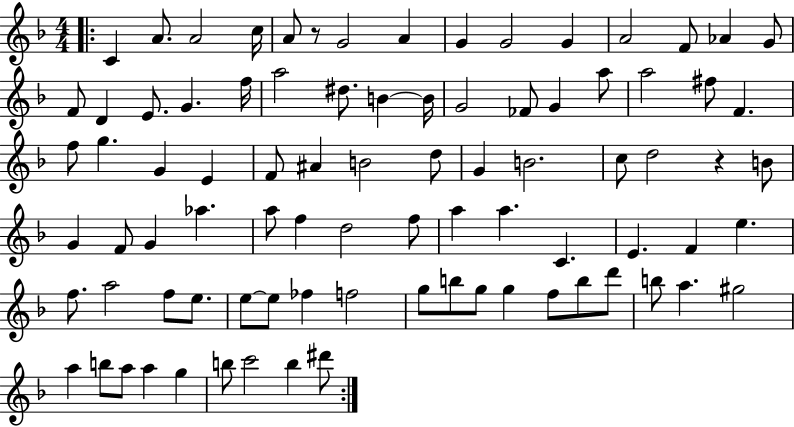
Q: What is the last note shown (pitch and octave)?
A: D#6